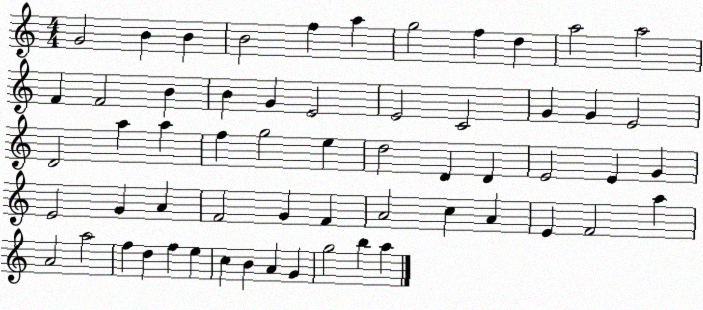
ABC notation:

X:1
T:
M:4/4
L:1/8
K:C
G4 B2 B2 | B4 f2 a2 | g4 f2 d2 | a4 a4 |
F2 F4 B2 | B2 G2 E4 | E4 C4 | G2 G2 E4 |
D4 a2 a2 | f2 g4 e2 | d4 D2 D2 | E4 E2 G2 |
E4 G2 A2 | F4 G2 F2 | A4 c2 A2 | E2 F4 a2 |
A4 a4 | f2 d2 f2 e2 | c2 B2 A2 G2 | g4 b2 a2 |]